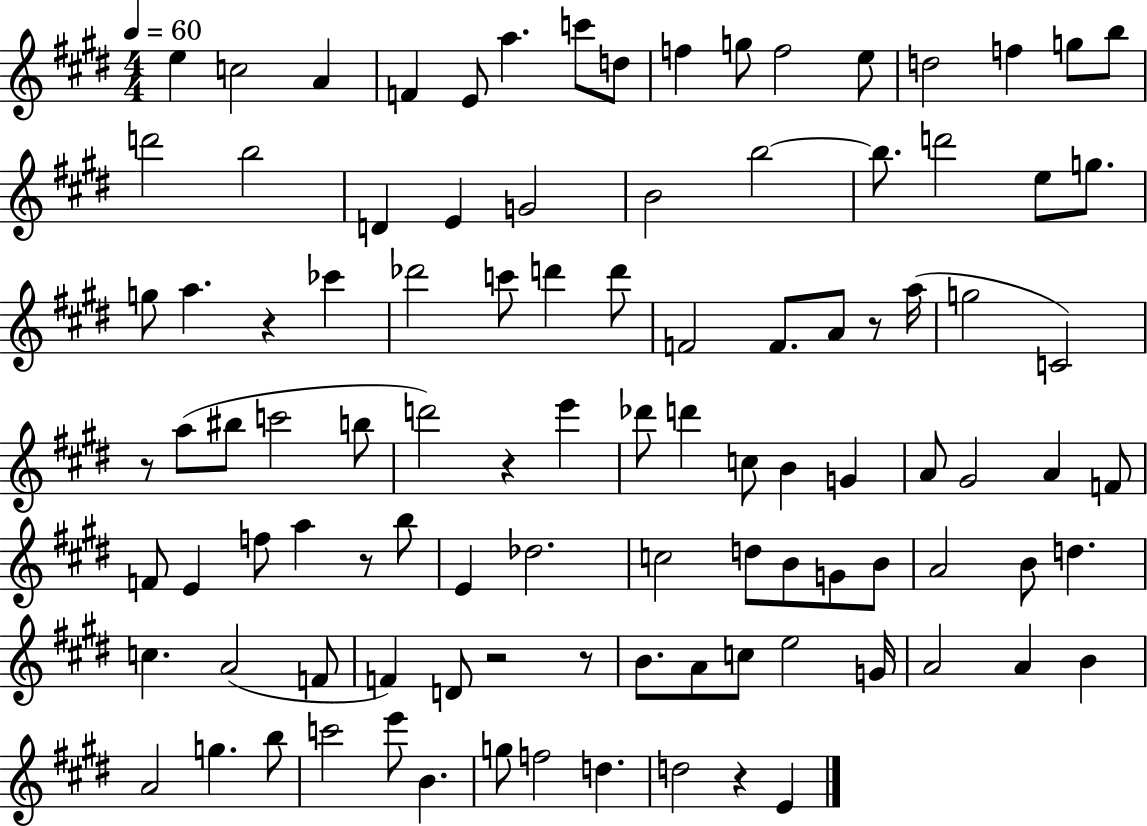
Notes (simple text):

E5/q C5/h A4/q F4/q E4/e A5/q. C6/e D5/e F5/q G5/e F5/h E5/e D5/h F5/q G5/e B5/e D6/h B5/h D4/q E4/q G4/h B4/h B5/h B5/e. D6/h E5/e G5/e. G5/e A5/q. R/q Cb6/q Db6/h C6/e D6/q D6/e F4/h F4/e. A4/e R/e A5/s G5/h C4/h R/e A5/e B#5/e C6/h B5/e D6/h R/q E6/q Db6/e D6/q C5/e B4/q G4/q A4/e G#4/h A4/q F4/e F4/e E4/q F5/e A5/q R/e B5/e E4/q Db5/h. C5/h D5/e B4/e G4/e B4/e A4/h B4/e D5/q. C5/q. A4/h F4/e F4/q D4/e R/h R/e B4/e. A4/e C5/e E5/h G4/s A4/h A4/q B4/q A4/h G5/q. B5/e C6/h E6/e B4/q. G5/e F5/h D5/q. D5/h R/q E4/q